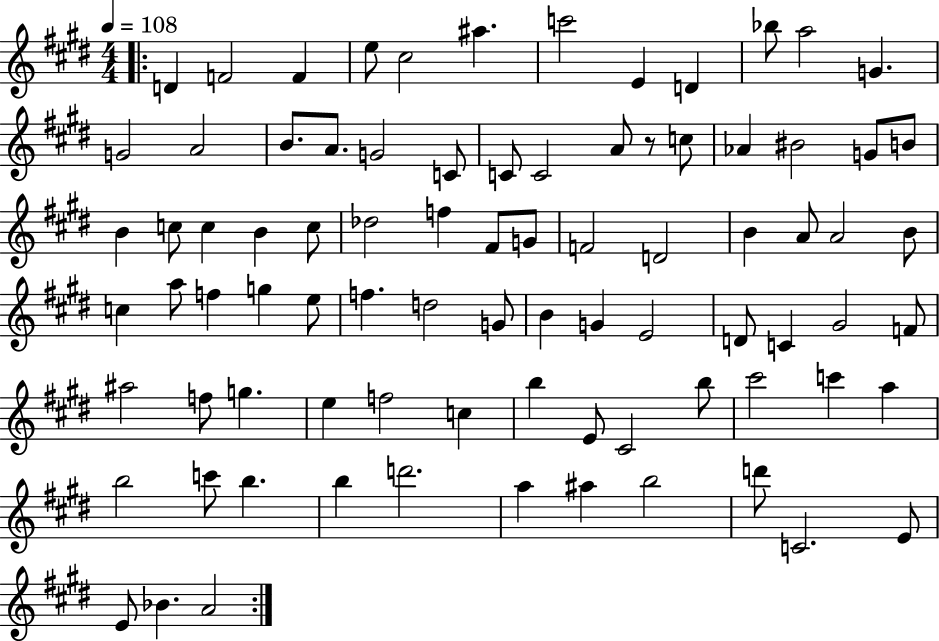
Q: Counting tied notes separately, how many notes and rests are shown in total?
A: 84